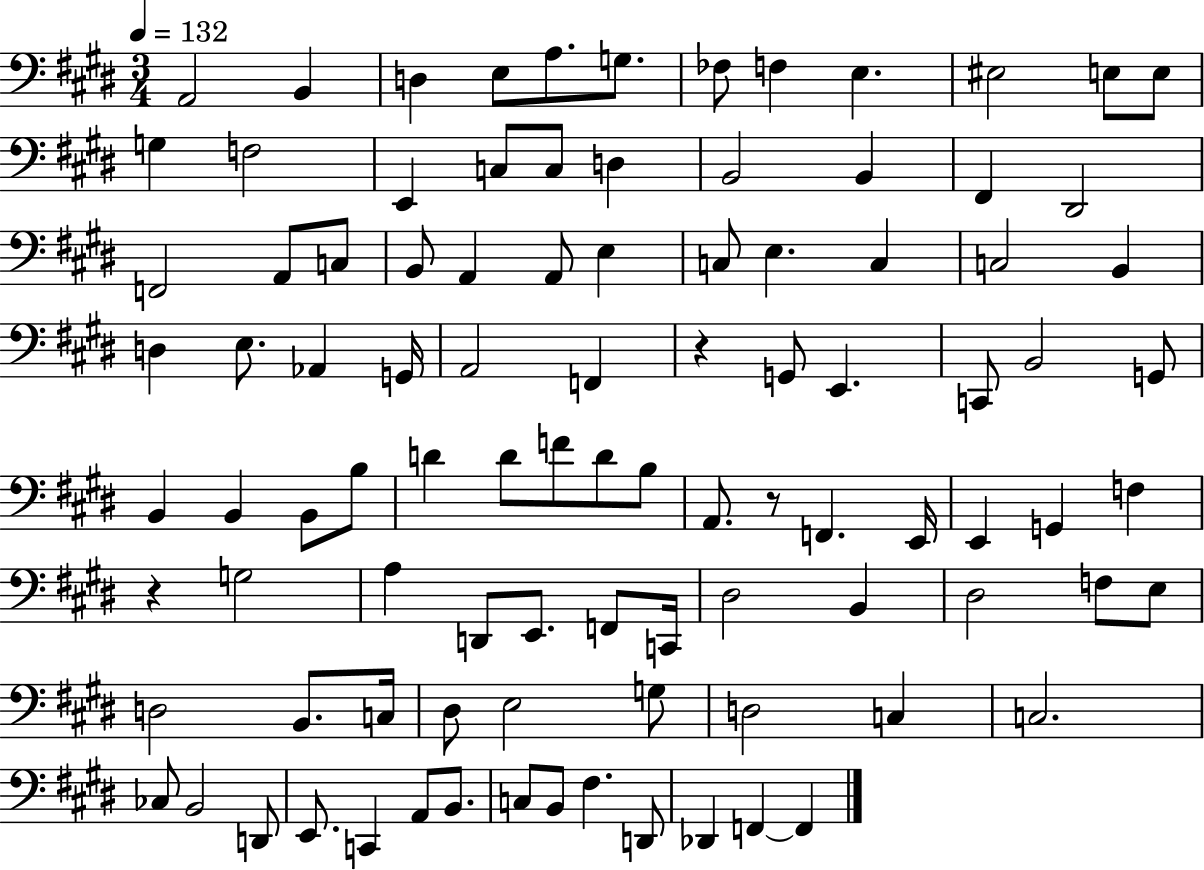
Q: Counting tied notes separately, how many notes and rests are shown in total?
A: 97